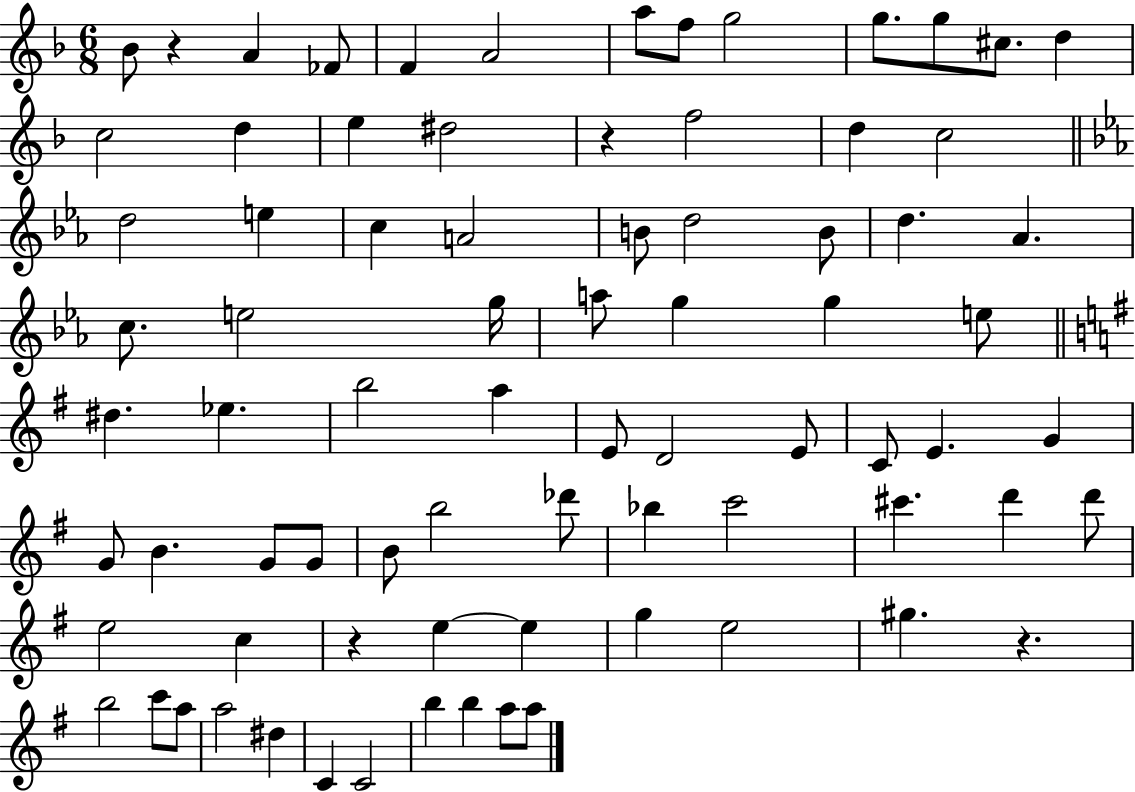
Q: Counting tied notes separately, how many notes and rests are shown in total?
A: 79